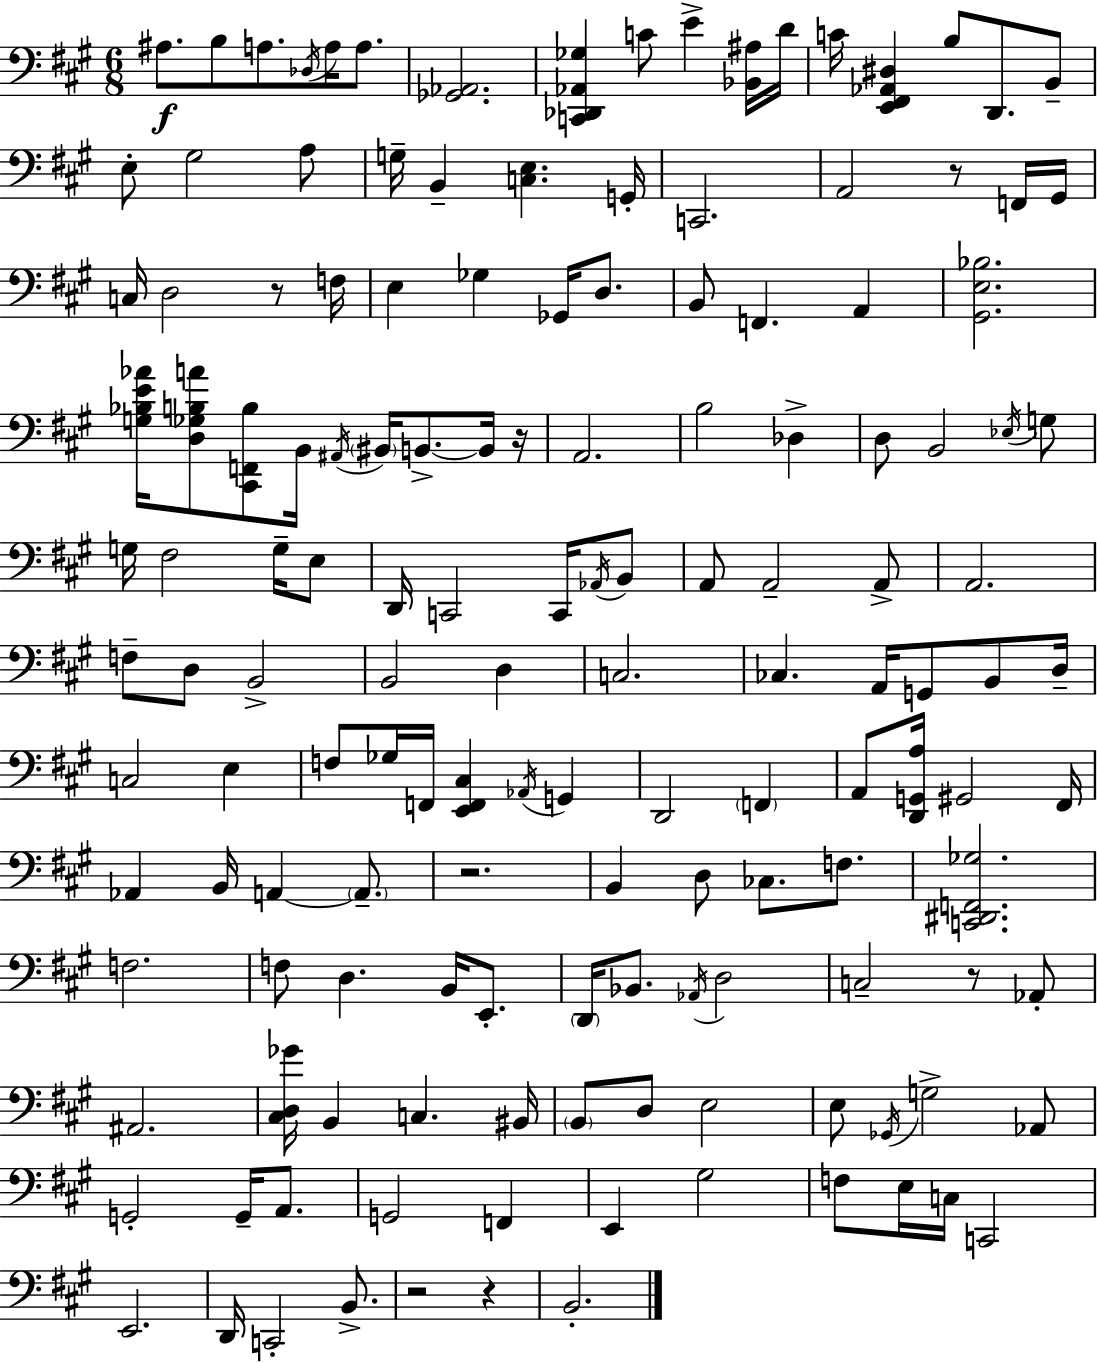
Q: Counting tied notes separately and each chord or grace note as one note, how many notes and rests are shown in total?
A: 147